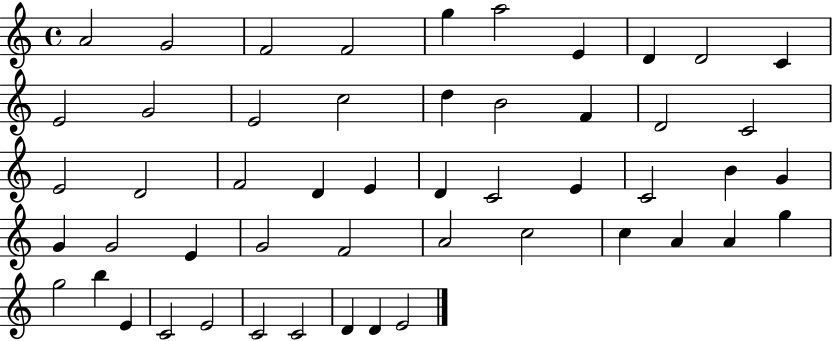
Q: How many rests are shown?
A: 0